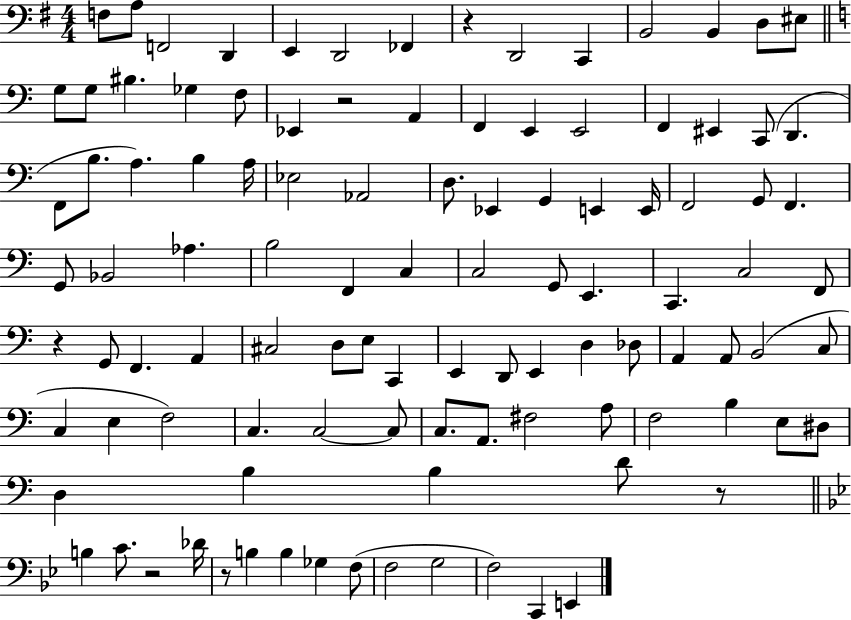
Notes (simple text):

F3/e A3/e F2/h D2/q E2/q D2/h Fb2/q R/q D2/h C2/q B2/h B2/q D3/e E#3/e G3/e G3/e B#3/q. Gb3/q F3/e Eb2/q R/h A2/q F2/q E2/q E2/h F2/q E#2/q C2/e D2/q. F2/e B3/e. A3/q. B3/q A3/s Eb3/h Ab2/h D3/e. Eb2/q G2/q E2/q E2/s F2/h G2/e F2/q. G2/e Bb2/h Ab3/q. B3/h F2/q C3/q C3/h G2/e E2/q. C2/q. C3/h F2/e R/q G2/e F2/q. A2/q C#3/h D3/e E3/e C2/q E2/q D2/e E2/q D3/q Db3/e A2/q A2/e B2/h C3/e C3/q E3/q F3/h C3/q. C3/h C3/e C3/e. A2/e. F#3/h A3/e F3/h B3/q E3/e D#3/e D3/q B3/q B3/q D4/e R/e B3/q C4/e. R/h Db4/s R/e B3/q B3/q Gb3/q F3/e F3/h G3/h F3/h C2/q E2/q